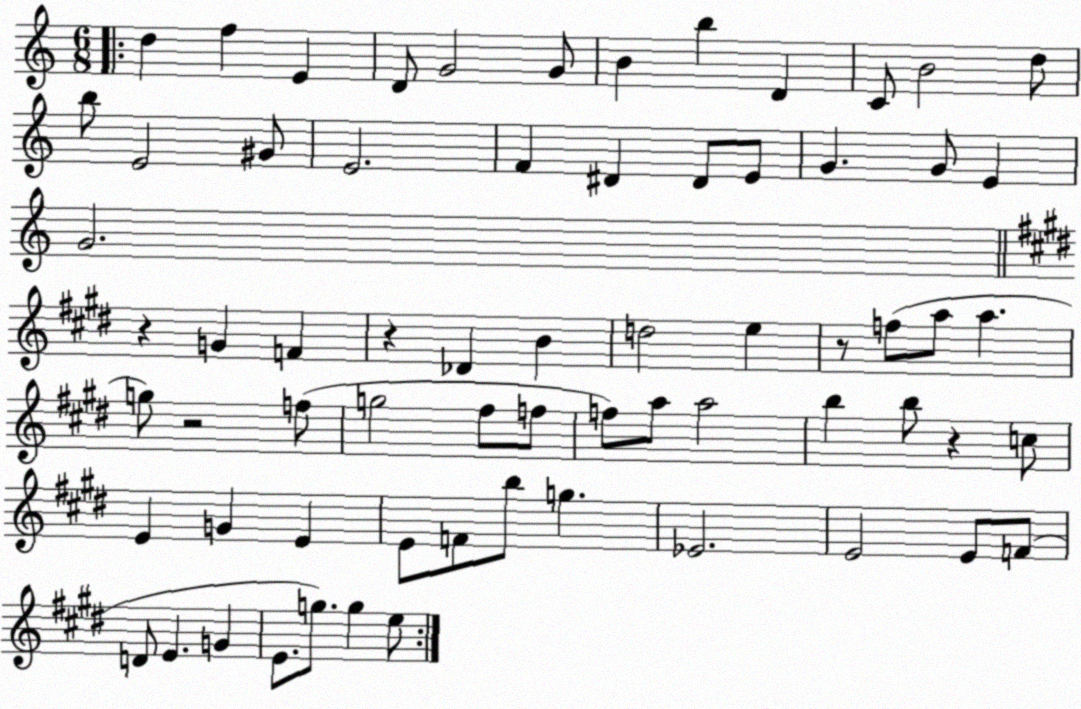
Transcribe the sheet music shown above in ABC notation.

X:1
T:
M:6/8
L:1/8
K:C
|: d2 f2 E2 | D G4 G | B2 b2 D2 | C B4 d |
b E4 ^G | E6 | F2 ^D2 ^D E | G3 G E2 |
G6 ||
K:E
z2 =G2 =F2 | z2 _D2 B2 | =d4 e2 | z (=f a a3 |
=g) z4 (=f | =g4 f =f | =f) a a4 | b2 b z2 =c |
E2 =G2 E2 | E =F b =g3 | _E6 | E4 E (=F |
=D E3 =G2 | E3/2 =g3/2) =g2 e :|